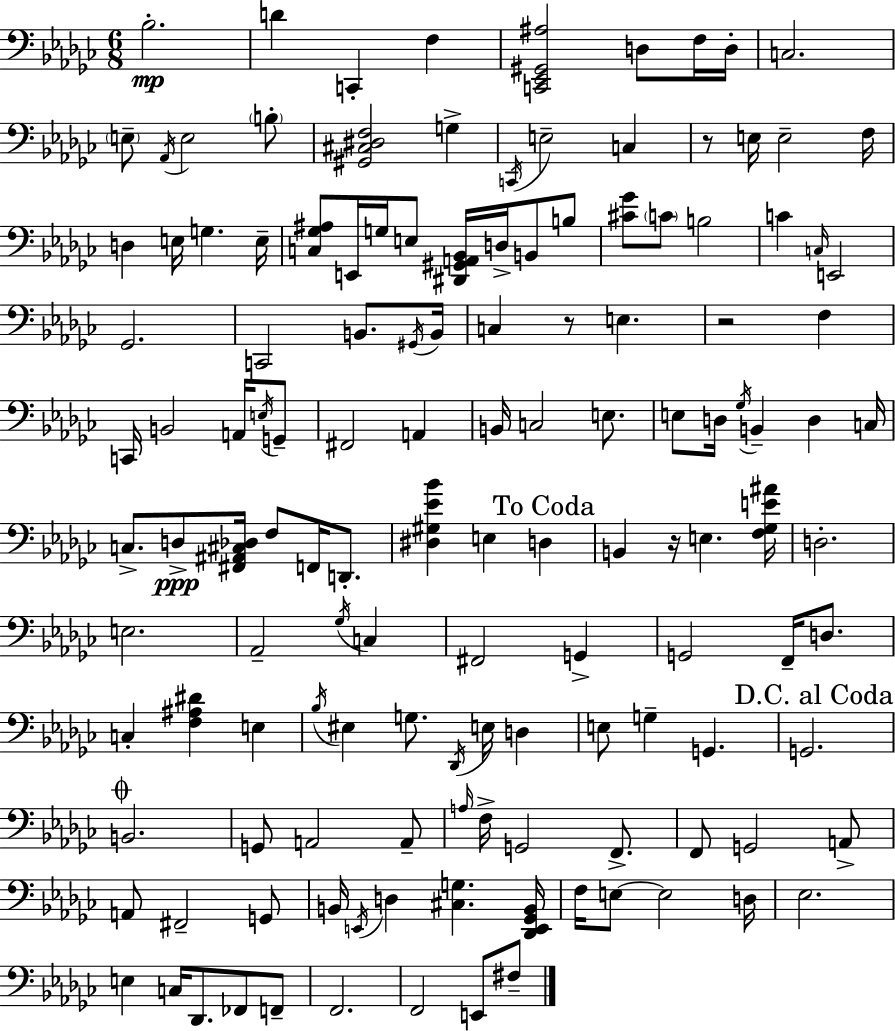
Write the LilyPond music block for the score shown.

{
  \clef bass
  \numericTimeSignature
  \time 6/8
  \key ees \minor
  bes2.-.\mp | d'4 c,4-. f4 | <c, ees, gis, ais>2 d8 f16 d16-. | c2. | \break \parenthesize e8-- \acciaccatura { aes,16 } e2 \parenthesize b8-. | <gis, cis dis f>2 g4-> | \acciaccatura { c,16 } e2-- c4 | r8 e16 e2-- f16 | \break d4 e16 g4. e16-- | <c ges ais>8 e,16 g16 e8 <dis, gis, a, bes,>16 d16-> b,8 b8 | <cis' ges'>8 \parenthesize c'8 b2 | c'4 \grace { c16 } e,2 | \break ges,2. | c,2 b,8. \acciaccatura { gis,16 } b,16 | c4 r8 e4. | r2 f4 | \break c,16 b,2 a,16 \acciaccatura { e16 } g,8-- | fis,2 a,4 | b,16 c2 e8. | e8 d16 \acciaccatura { ges16 } b,4-- d4 c16 | \break c8.-> d8->\ppp <fis, ais, cis des>16 f8 f,16 d,8.-. | <dis gis ees' bes'>4 e4 d4 | \once \override Score.RehearsalMark.break-visibility = #begin-of-line-invisible \once \override Score.RehearsalMark.self-alignment-X = #RIGHT \mark "To Coda" b,4 r16 e4. <f ges e' ais'>16 | d2.-. | \break e2. | aes,2-- \acciaccatura { ges16 } c4 | fis,2 g,4-> | g,2 f,16-- d8. | \break c4-. <f ais dis'>4 e4 | \acciaccatura { bes16 } eis4 g8. \acciaccatura { des,16 } e16 d4 | e8 g4-- g,4. | g,2. | \break \once \override Score.RehearsalMark.break-visibility = #begin-of-line-invisible \once \override Score.RehearsalMark.self-alignment-X = #RIGHT \mark "D.C. al Coda" <>^\markup { \musicglyph "scripts.coda" } b,2. | g,8 a,2 a,8-- | \grace { a16 } f16-> g,2 f,8.-> | f,8 g,2 a,8-> | \break a,8 fis,2-- g,8 | b,16 \acciaccatura { e,16 } d4 <cis g>4. <des, e, ges, b,>16 | f16 e8~ e2 d16 | ees2. | \break e4 c16 des,8. fes,8 f,8-- | f,2. | f,2 e,8 fis8-- | \bar "|."
}